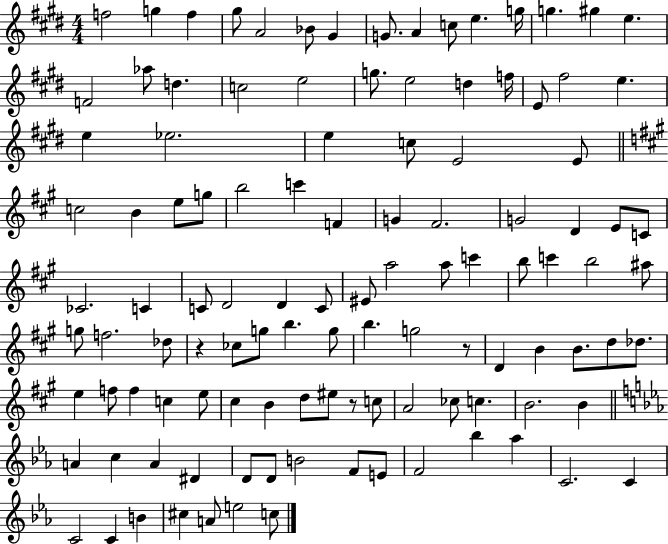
F5/h G5/q F5/q G#5/e A4/h Bb4/e G#4/q G4/e. A4/q C5/e E5/q. G5/s G5/q. G#5/q E5/q. F4/h Ab5/e D5/q. C5/h E5/h G5/e. E5/h D5/q F5/s E4/e F#5/h E5/q. E5/q Eb5/h. E5/q C5/e E4/h E4/e C5/h B4/q E5/e G5/e B5/h C6/q F4/q G4/q F#4/h. G4/h D4/q E4/e C4/e Cb4/h. C4/q C4/e D4/h D4/q C4/e E#4/e A5/h A5/e C6/q B5/e C6/q B5/h A#5/e G5/e F5/h. Db5/e R/q Cb5/e G5/e B5/q. G5/e B5/q. G5/h R/e D4/q B4/q B4/e. D5/e Db5/e. E5/q F5/e F5/q C5/q E5/e C#5/q B4/q D5/e E#5/e R/e C5/e A4/h Cb5/e C5/q. B4/h. B4/q A4/q C5/q A4/q D#4/q D4/e D4/e B4/h F4/e E4/e F4/h Bb5/q Ab5/q C4/h. C4/q C4/h C4/q B4/q C#5/q A4/e E5/h C5/e